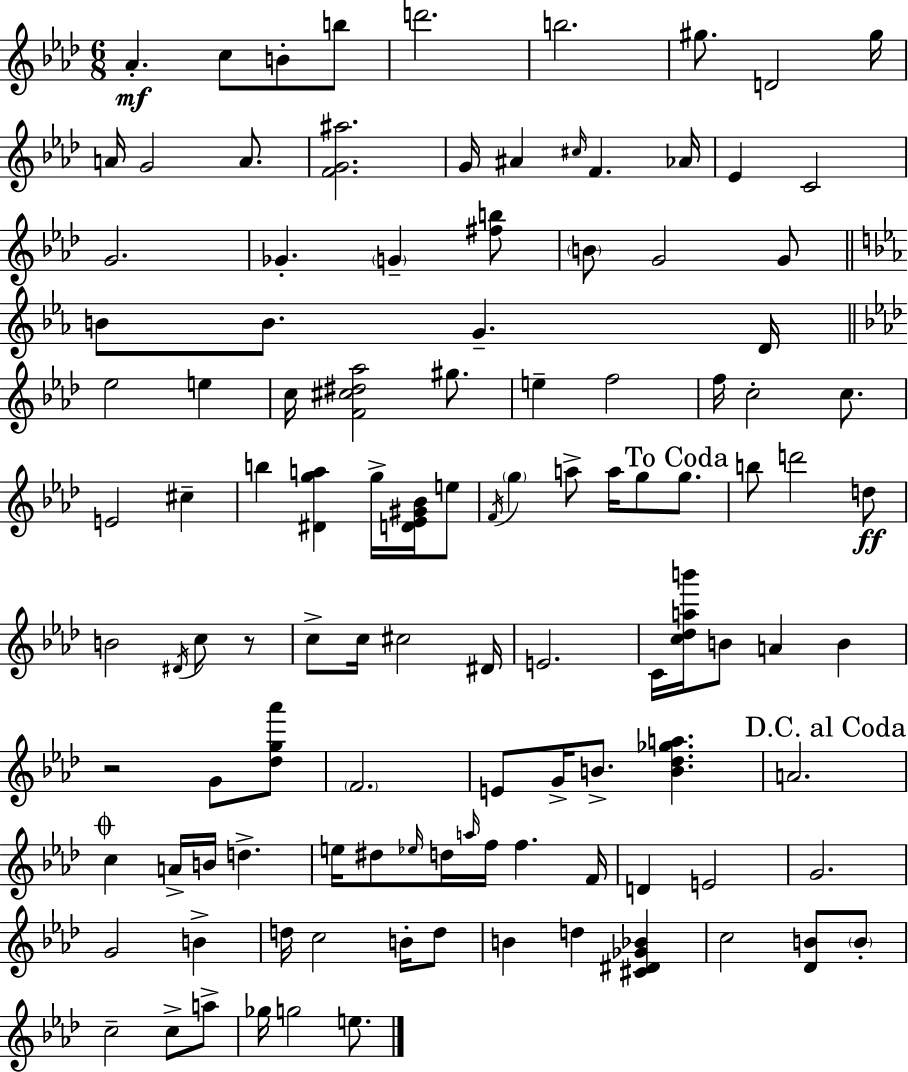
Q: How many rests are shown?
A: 2